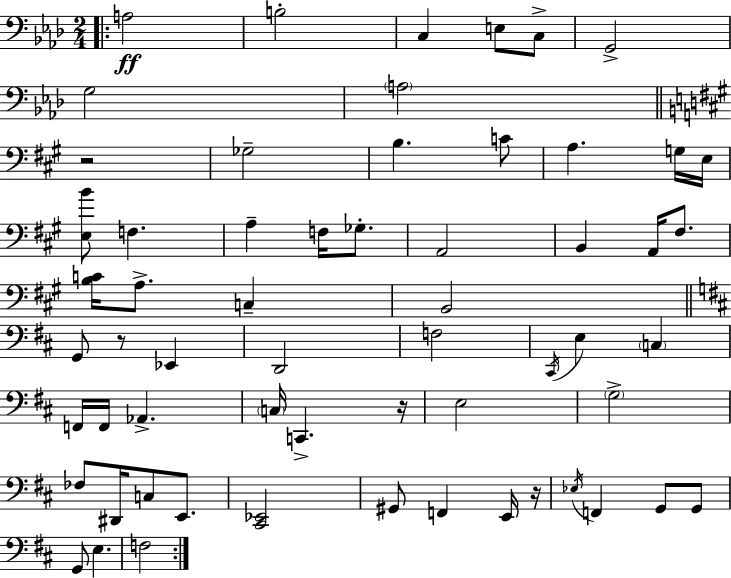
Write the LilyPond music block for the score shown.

{
  \clef bass
  \numericTimeSignature
  \time 2/4
  \key f \minor
  \repeat volta 2 { \bar ".|:" a2\ff | b2-. | c4 e8 c8-> | g,2-> | \break g2 | \parenthesize a2 | \bar "||" \break \key a \major r2 | ges2-- | b4. c'8 | a4. g16 e16 | \break <e b'>8 f4. | a4-- f16 ges8.-. | a,2 | b,4 a,16 fis8. | \break <b c'>16 a8.-> c4-- | b,2 | \bar "||" \break \key b \minor g,8 r8 ees,4 | d,2 | f2 | \acciaccatura { cis,16 } e4 \parenthesize c4 | \break f,16 f,16 aes,4.-> | \parenthesize c16 c,4.-> r16 | e2 | \parenthesize g2-> | \break fes8 dis,16 c8 e,8. | <cis, ees,>2 | gis,8 f,4 e,16 r16 | \acciaccatura { ees16 } f,4 g,8 g,8 | \break g,8 e4. | f2 | }
}